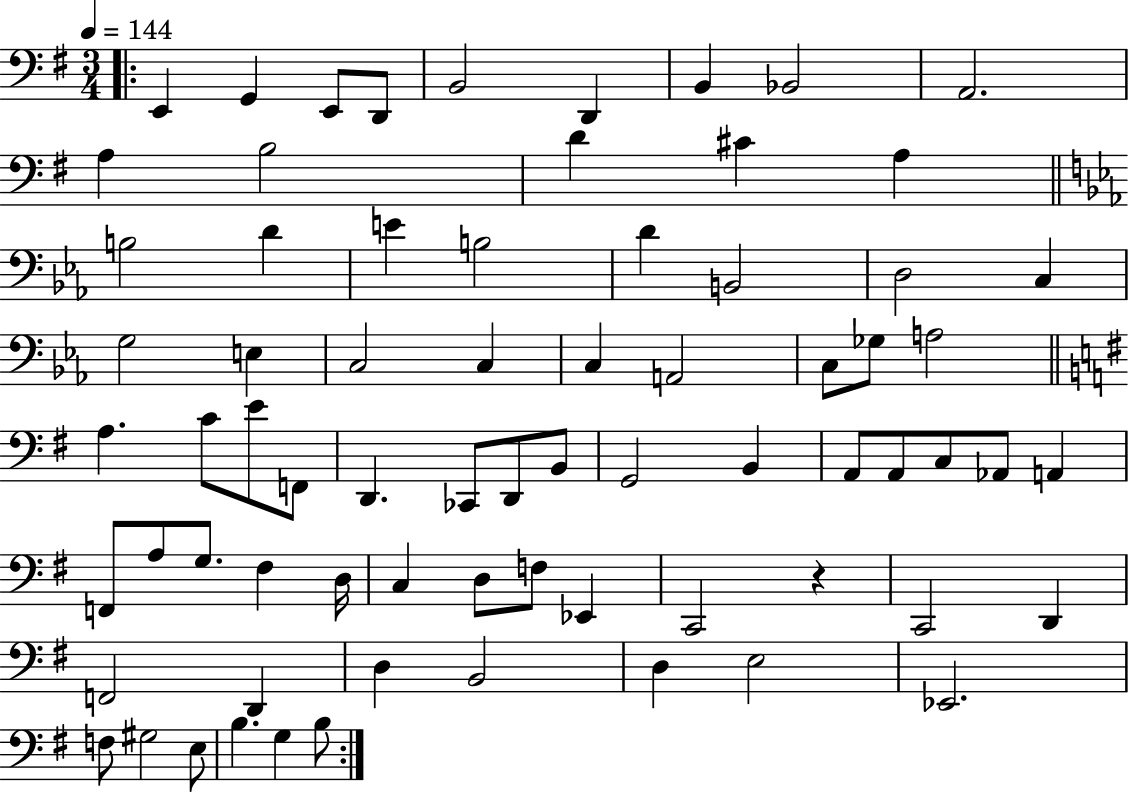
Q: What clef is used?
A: bass